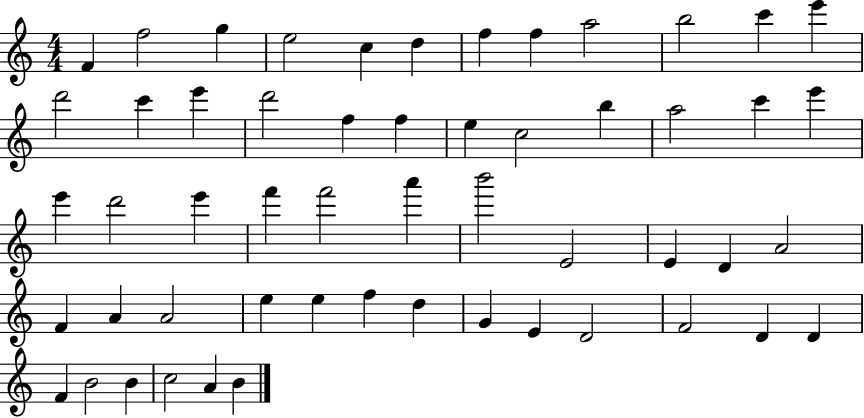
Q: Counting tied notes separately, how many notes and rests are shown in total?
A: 54